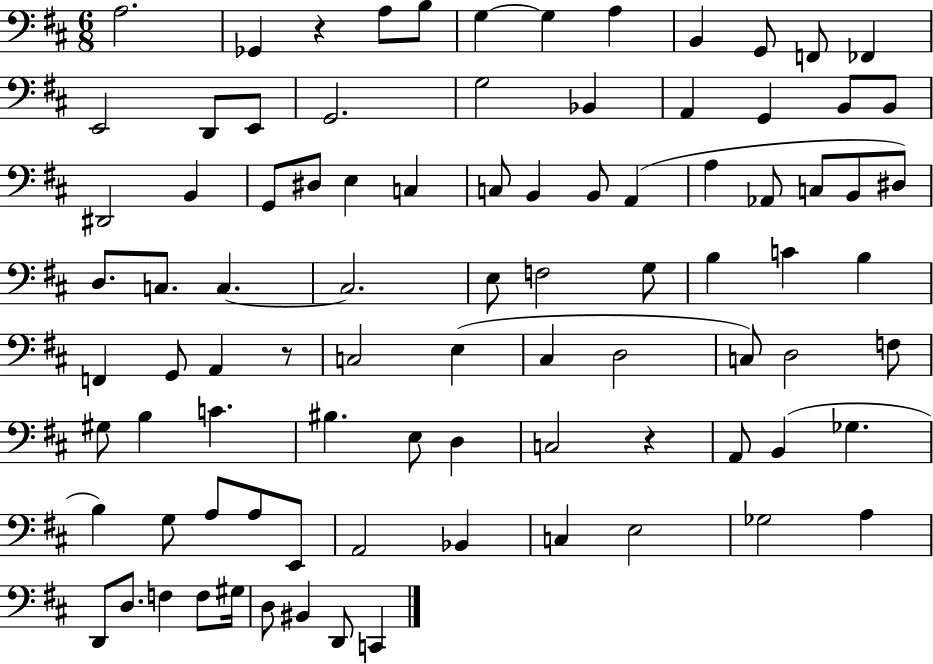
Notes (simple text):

A3/h. Gb2/q R/q A3/e B3/e G3/q G3/q A3/q B2/q G2/e F2/e Fb2/q E2/h D2/e E2/e G2/h. G3/h Bb2/q A2/q G2/q B2/e B2/e D#2/h B2/q G2/e D#3/e E3/q C3/q C3/e B2/q B2/e A2/q A3/q Ab2/e C3/e B2/e D#3/e D3/e. C3/e. C3/q. C3/h. E3/e F3/h G3/e B3/q C4/q B3/q F2/q G2/e A2/q R/e C3/h E3/q C#3/q D3/h C3/e D3/h F3/e G#3/e B3/q C4/q. B#3/q. E3/e D3/q C3/h R/q A2/e B2/q Gb3/q. B3/q G3/e A3/e A3/e E2/e A2/h Bb2/q C3/q E3/h Gb3/h A3/q D2/e D3/e. F3/q F3/e G#3/s D3/e B#2/q D2/e C2/q